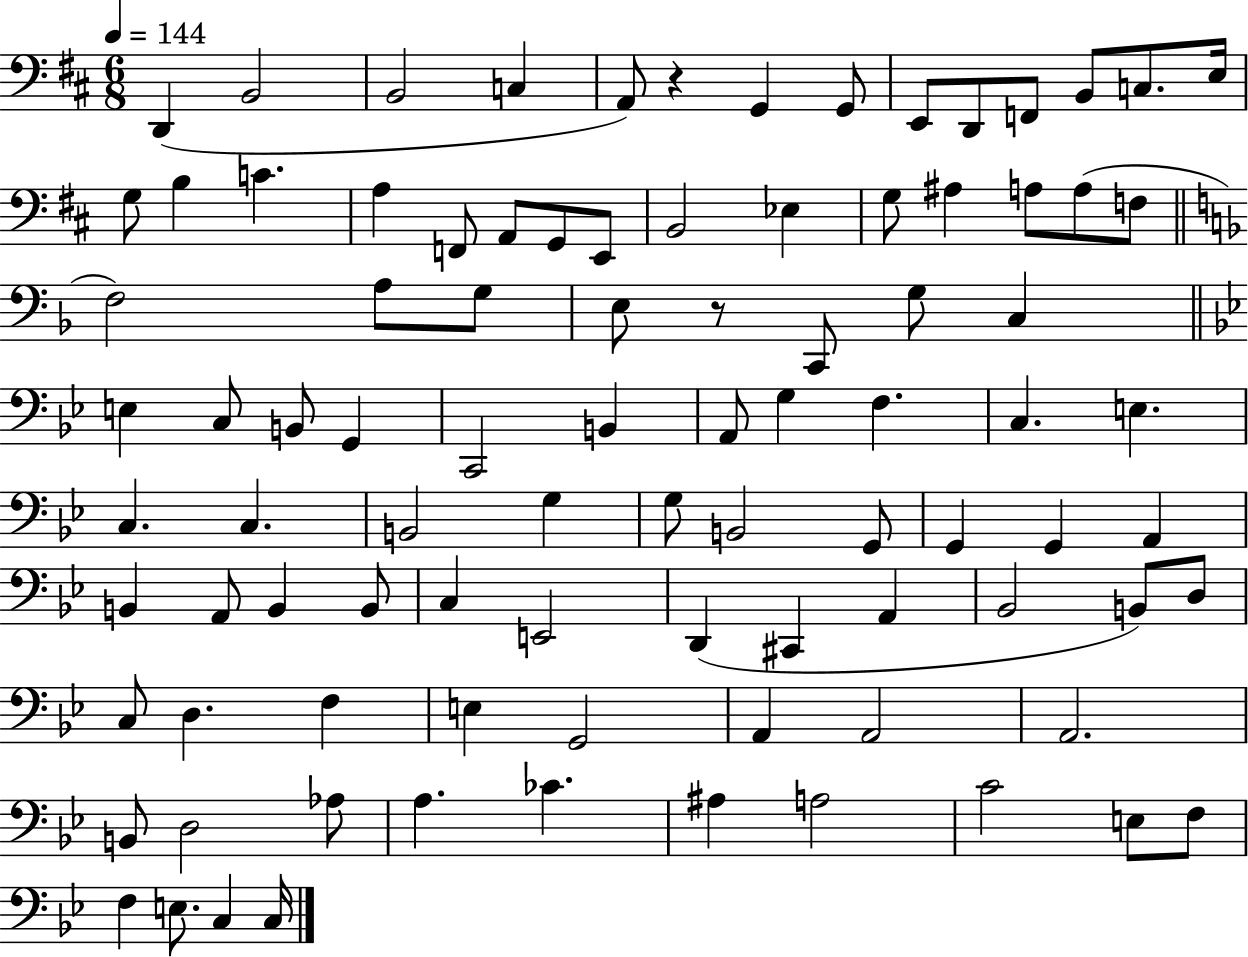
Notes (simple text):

D2/q B2/h B2/h C3/q A2/e R/q G2/q G2/e E2/e D2/e F2/e B2/e C3/e. E3/s G3/e B3/q C4/q. A3/q F2/e A2/e G2/e E2/e B2/h Eb3/q G3/e A#3/q A3/e A3/e F3/e F3/h A3/e G3/e E3/e R/e C2/e G3/e C3/q E3/q C3/e B2/e G2/q C2/h B2/q A2/e G3/q F3/q. C3/q. E3/q. C3/q. C3/q. B2/h G3/q G3/e B2/h G2/e G2/q G2/q A2/q B2/q A2/e B2/q B2/e C3/q E2/h D2/q C#2/q A2/q Bb2/h B2/e D3/e C3/e D3/q. F3/q E3/q G2/h A2/q A2/h A2/h. B2/e D3/h Ab3/e A3/q. Cb4/q. A#3/q A3/h C4/h E3/e F3/e F3/q E3/e. C3/q C3/s